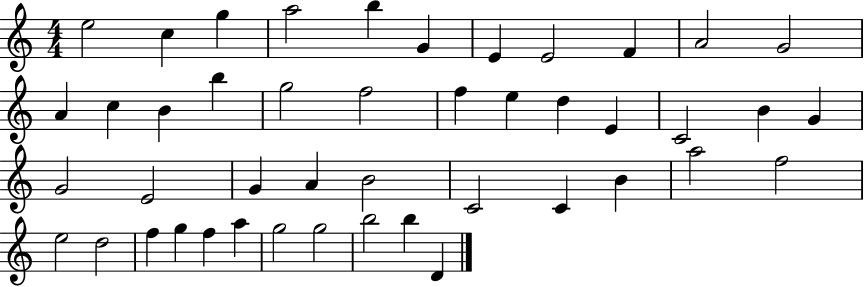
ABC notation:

X:1
T:
M:4/4
L:1/8
K:C
e4 c2 g2 | a4 b2 G2 | E2 E4 F2 | A4 G4 |
A2 c2 B2 b2 | g4 f4 | f2 e2 d2 E2 | C4 B2 G2 |
G4 E4 | G2 A2 B4 | C4 C2 B2 | a4 f4 |
e4 d4 | f2 g2 f2 a2 | g4 g4 | b4 b2 D2 |]